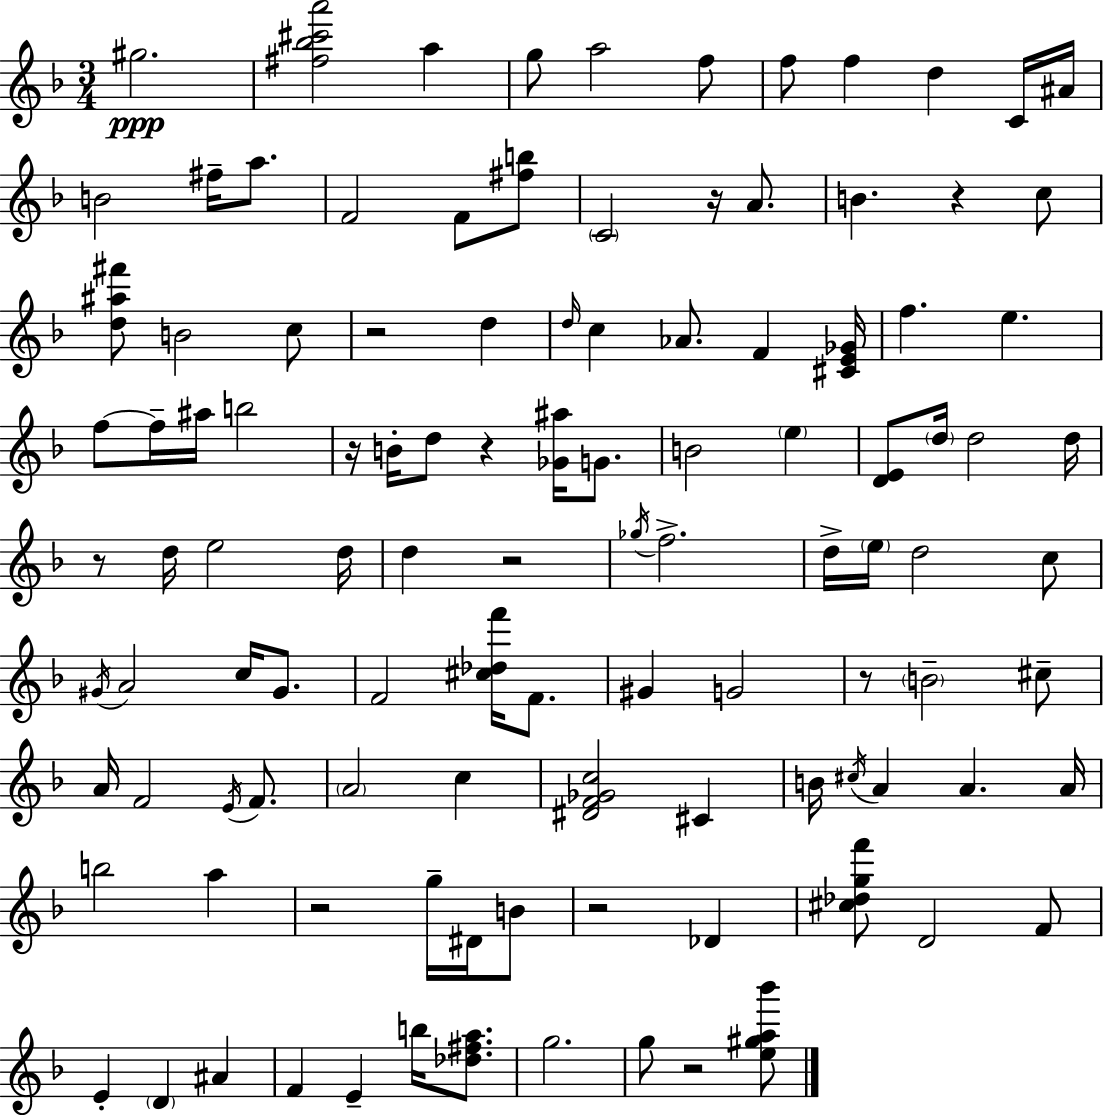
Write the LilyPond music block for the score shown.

{
  \clef treble
  \numericTimeSignature
  \time 3/4
  \key f \major
  gis''2.\ppp | <fis'' bes'' cis''' a'''>2 a''4 | g''8 a''2 f''8 | f''8 f''4 d''4 c'16 ais'16 | \break b'2 fis''16-- a''8. | f'2 f'8 <fis'' b''>8 | \parenthesize c'2 r16 a'8. | b'4. r4 c''8 | \break <d'' ais'' fis'''>8 b'2 c''8 | r2 d''4 | \grace { d''16 } c''4 aes'8. f'4 <cis' e' ges'>16 | f''4. e''4. | \break f''8~ f''16-- ais''16 b''2 | r16 b'16-. d''8 r4 <ges' ais''>16 g'8. | b'2 \parenthesize e''4 | <d' e'>8 \parenthesize d''16 d''2 d''16 | \break r8 d''16 e''2 d''16 | d''4 r2 | \acciaccatura { ges''16 } f''2.-> | d''16-> \parenthesize e''16 d''2 c''8 | \break \acciaccatura { gis'16 } a'2 c''16 gis'8. | f'2 <cis'' des'' f'''>16 f'8. | gis'4 g'2 | r8 \parenthesize b'2-- cis''8-- | \break a'16 f'2 \acciaccatura { e'16 } f'8. | \parenthesize a'2 c''4 | <dis' f' ges' c''>2 cis'4 | b'16 \acciaccatura { cis''16 } a'4 a'4. a'16 | \break b''2 a''4 | r2 g''16-- dis'16 b'8 | r2 des'4 | <cis'' des'' g'' f'''>8 d'2 f'8 | \break e'4-. \parenthesize d'4 ais'4 | f'4 e'4-- b''16 <des'' fis'' a''>8. | g''2. | g''8 r2 <e'' gis'' a'' bes'''>8 | \break \bar "|."
}